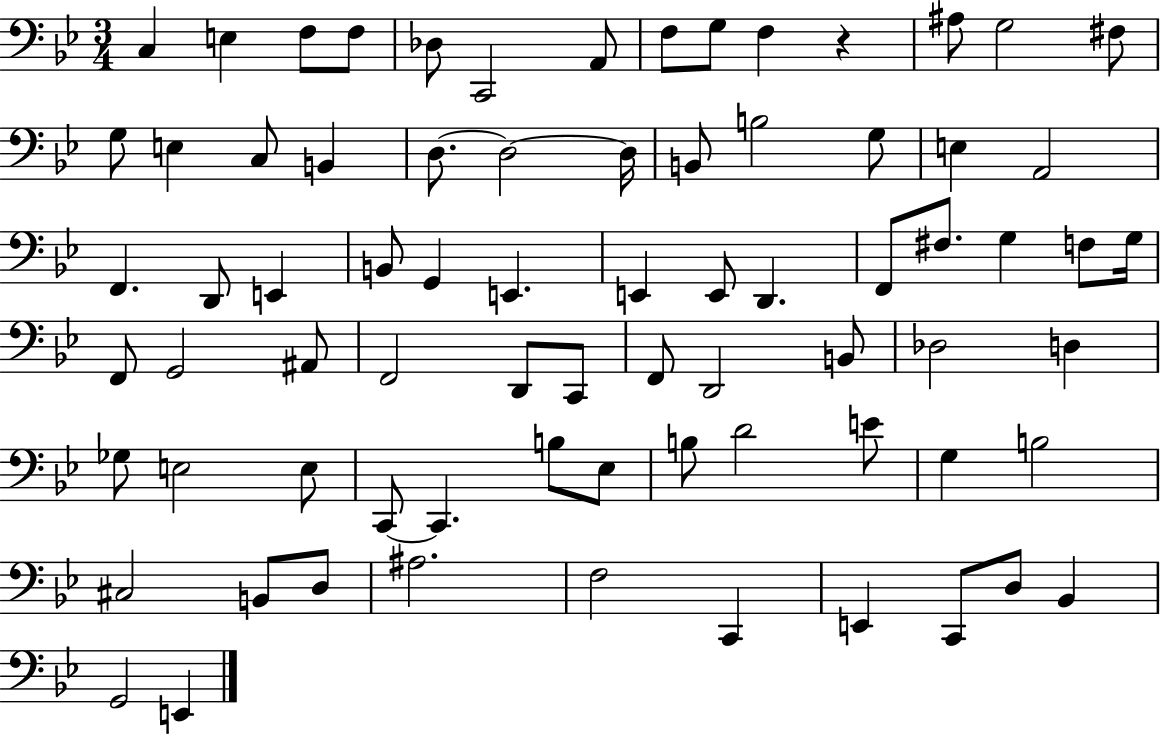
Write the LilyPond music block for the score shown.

{
  \clef bass
  \numericTimeSignature
  \time 3/4
  \key bes \major
  c4 e4 f8 f8 | des8 c,2 a,8 | f8 g8 f4 r4 | ais8 g2 fis8 | \break g8 e4 c8 b,4 | d8.~ d2~ d16 | b,8 b2 g8 | e4 a,2 | \break f,4. d,8 e,4 | b,8 g,4 e,4. | e,4 e,8 d,4. | f,8 fis8. g4 f8 g16 | \break f,8 g,2 ais,8 | f,2 d,8 c,8 | f,8 d,2 b,8 | des2 d4 | \break ges8 e2 e8 | c,8~ c,4. b8 ees8 | b8 d'2 e'8 | g4 b2 | \break cis2 b,8 d8 | ais2. | f2 c,4 | e,4 c,8 d8 bes,4 | \break g,2 e,4 | \bar "|."
}